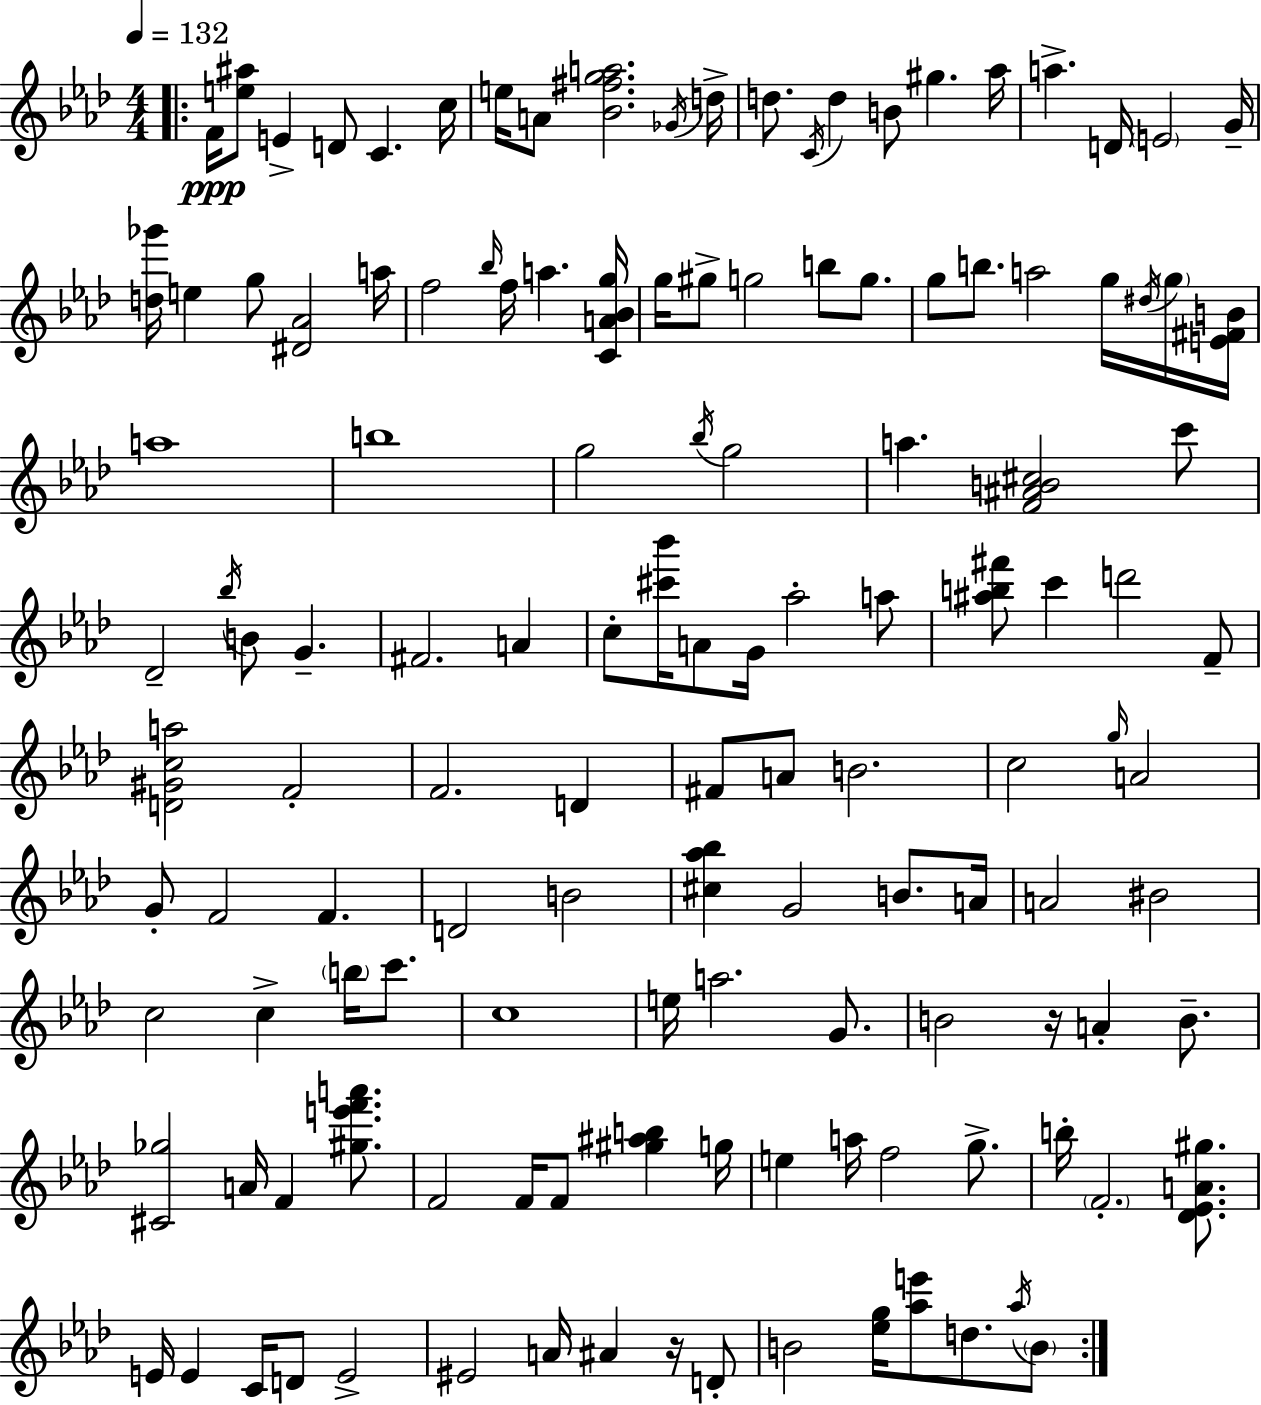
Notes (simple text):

F4/s [E5,A#5]/e E4/q D4/e C4/q. C5/s E5/s A4/e [Bb4,F#5,G5,A5]/h. {Gb4/s} D5/s D5/e. {C4/s} D5/q B4/e G#5/q. Ab5/s A5/q. D4/s E4/h G4/s [D5,Gb6]/s E5/q G5/e [D#4,Ab4]/h A5/s F5/h {Bb5/s} F5/s A5/q. [C4,A4,Bb4,G5]/s G5/s G#5/e G5/h B5/e G5/e. G5/e B5/e. A5/h G5/s {D#5/s} G5/s [E4,F#4,B4]/s A5/w B5/w G5/h {Bb5/s} G5/h A5/q. [F4,A#4,B4,C#5]/h C6/e Db4/h {Bb5/s} B4/e G4/q. F#4/h. A4/q C5/e [C#6,Bb6]/s A4/e G4/s Ab5/h A5/e [A#5,B5,F#6]/e C6/q D6/h F4/e [D4,G#4,C5,A5]/h F4/h F4/h. D4/q F#4/e A4/e B4/h. C5/h {G5/s} A4/h G4/e F4/h F4/q. D4/h B4/h [C#5,Ab5,Bb5]/q G4/h B4/e. A4/s A4/h B#4/h C5/h C5/q B5/s C6/e. C5/w E5/s A5/h. G4/e. B4/h R/s A4/q B4/e. [C#4,Gb5]/h A4/s F4/q [G#5,E6,F6,A6]/e. F4/h F4/s F4/e [G#5,A#5,B5]/q G5/s E5/q A5/s F5/h G5/e. B5/s F4/h. [Db4,Eb4,A4,G#5]/e. E4/s E4/q C4/s D4/e E4/h E#4/h A4/s A#4/q R/s D4/e B4/h [Eb5,G5]/s [Ab5,E6]/e D5/e. {Ab5/s} B4/e